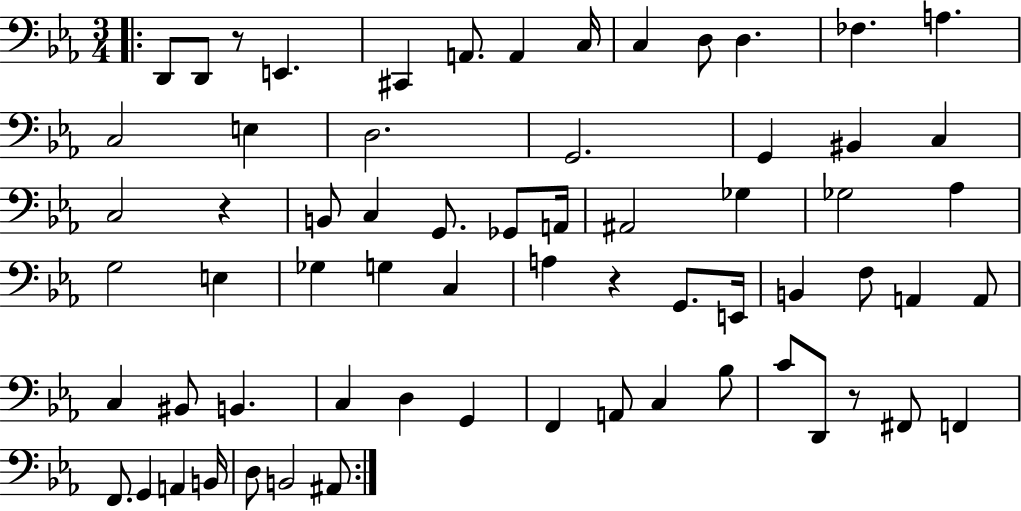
{
  \clef bass
  \numericTimeSignature
  \time 3/4
  \key ees \major
  \repeat volta 2 { \bar ".|:" d,8 d,8 r8 e,4. | cis,4 a,8. a,4 c16 | c4 d8 d4. | fes4. a4. | \break c2 e4 | d2. | g,2. | g,4 bis,4 c4 | \break c2 r4 | b,8 c4 g,8. ges,8 a,16 | ais,2 ges4 | ges2 aes4 | \break g2 e4 | ges4 g4 c4 | a4 r4 g,8. e,16 | b,4 f8 a,4 a,8 | \break c4 bis,8 b,4. | c4 d4 g,4 | f,4 a,8 c4 bes8 | c'8 d,8 r8 fis,8 f,4 | \break f,8. g,4 a,4 b,16 | d8 b,2 ais,8 | }
}